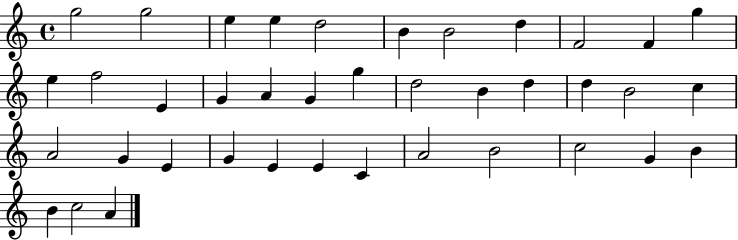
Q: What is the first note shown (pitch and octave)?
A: G5